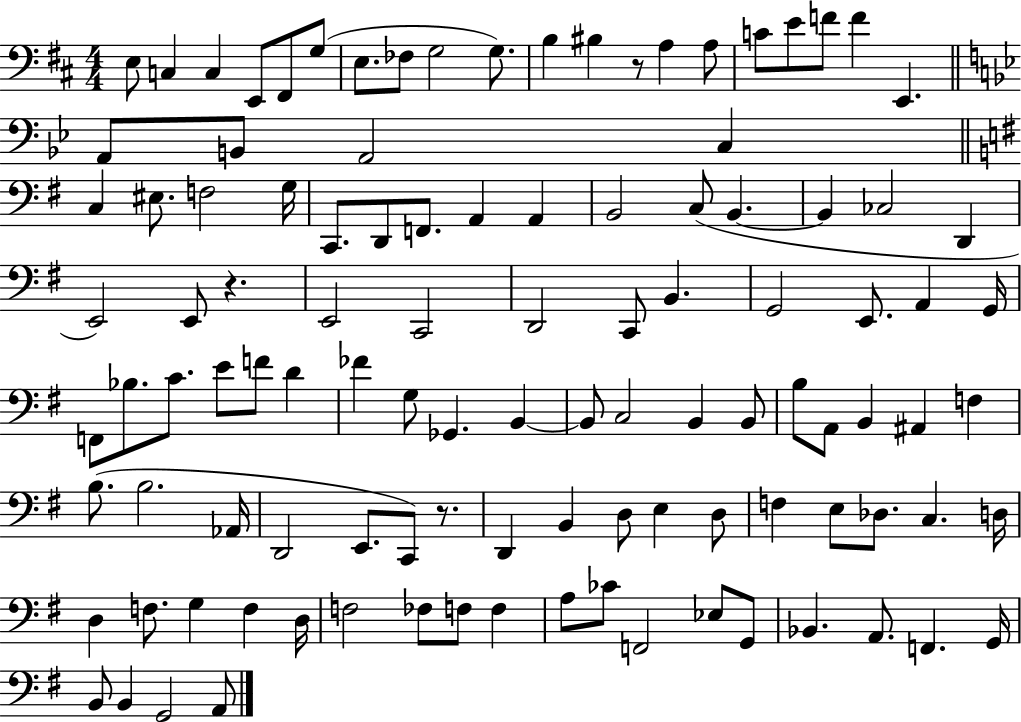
X:1
T:
M:4/4
L:1/8
K:D clef=bass
E, =C,2 =C,2 E,, F,, (G, | E,3/2 _F, G,4 G,3/2) | B,2 ^B,2 z A,2 A, | =C E =F =F2 E,,3 ||
K:Gm clef=bass
A,, =B,, A,,4 C,2 ||
K:Em clef=bass
C,2 ^E,3/2 =F,4 G,/2 | C,,3/2 D,, =F,,3/2 A,,2 A,,2 | B,,4 (C, B,,3- | B,,2 _C,4 D,,2 |
E,,4) E,, z3 | E,,4 C,,4 | D,,4 C,, B,,3 | G,,4 E,,3/2 A,,2 G,,/2 |
=F,, _B,3/2 C3/2 E =F D2 | _F2 G, _G,,3 B,,2- | B,, C,4 B,,2 B,, | B, A,, B,,2 ^A,,2 =F,2 |
(B,3/2 B,6 _A,,/2 | D,,4 E,,3/2 C,,) z3/2 | D,,2 B,,2 D, E,2 D, | =F,2 E, _D,3/2 C,3 =D,/2 |
D,2 =F,3/2 G,2 =F,2 D,/2 | =F,4 _F, =F, =F,2 | A, _C =F,,4 _E, G,, | _B,,3 A,,3/2 =F,,3 G,,/2 |
B,, B,,2 G,,4 A,, |]